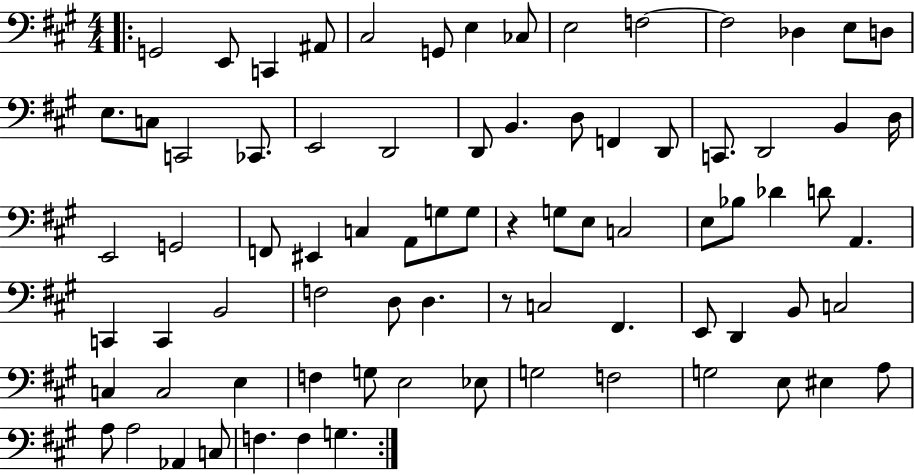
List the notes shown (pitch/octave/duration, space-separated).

G2/h E2/e C2/q A#2/e C#3/h G2/e E3/q Cb3/e E3/h F3/h F3/h Db3/q E3/e D3/e E3/e. C3/e C2/h Cb2/e. E2/h D2/h D2/e B2/q. D3/e F2/q D2/e C2/e. D2/h B2/q D3/s E2/h G2/h F2/e E#2/q C3/q A2/e G3/e G3/e R/q G3/e E3/e C3/h E3/e Bb3/e Db4/q D4/e A2/q. C2/q C2/q B2/h F3/h D3/e D3/q. R/e C3/h F#2/q. E2/e D2/q B2/e C3/h C3/q C3/h E3/q F3/q G3/e E3/h Eb3/e G3/h F3/h G3/h E3/e E#3/q A3/e A3/e A3/h Ab2/q C3/e F3/q. F3/q G3/q.